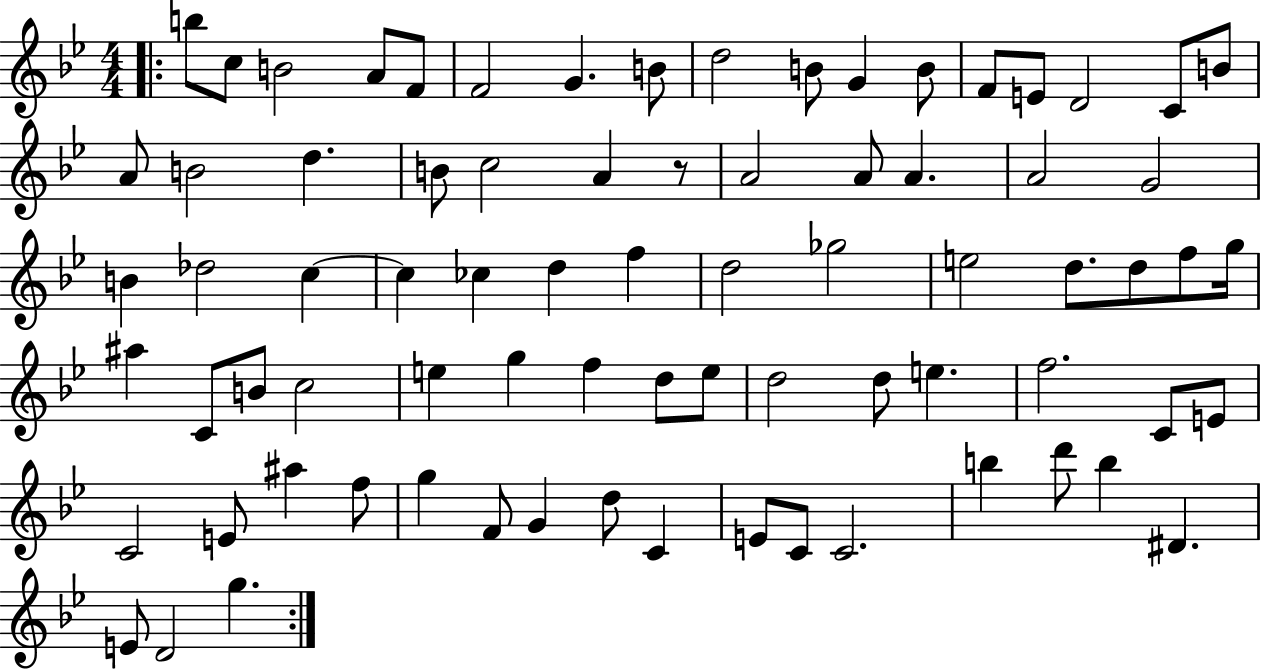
B5/e C5/e B4/h A4/e F4/e F4/h G4/q. B4/e D5/h B4/e G4/q B4/e F4/e E4/e D4/h C4/e B4/e A4/e B4/h D5/q. B4/e C5/h A4/q R/e A4/h A4/e A4/q. A4/h G4/h B4/q Db5/h C5/q C5/q Cb5/q D5/q F5/q D5/h Gb5/h E5/h D5/e. D5/e F5/e G5/s A#5/q C4/e B4/e C5/h E5/q G5/q F5/q D5/e E5/e D5/h D5/e E5/q. F5/h. C4/e E4/e C4/h E4/e A#5/q F5/e G5/q F4/e G4/q D5/e C4/q E4/e C4/e C4/h. B5/q D6/e B5/q D#4/q. E4/e D4/h G5/q.